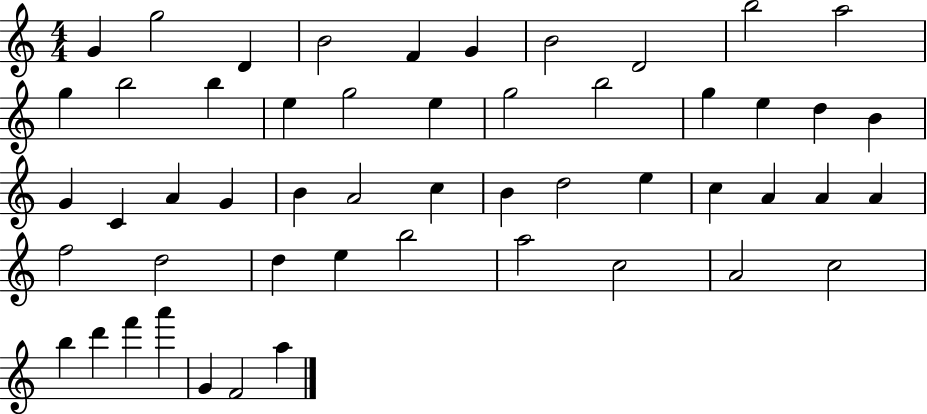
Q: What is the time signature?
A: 4/4